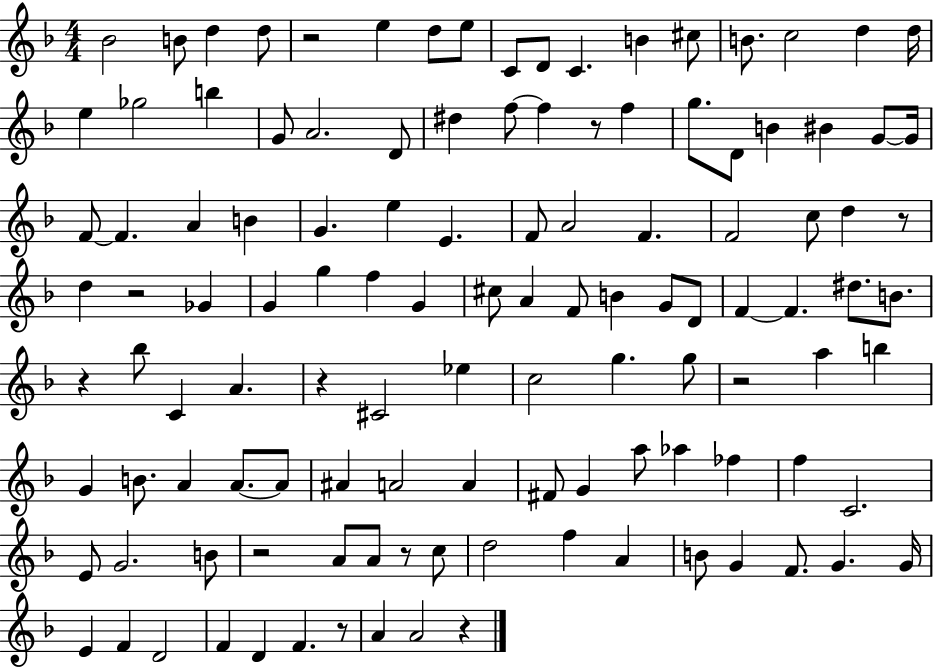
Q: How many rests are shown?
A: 11